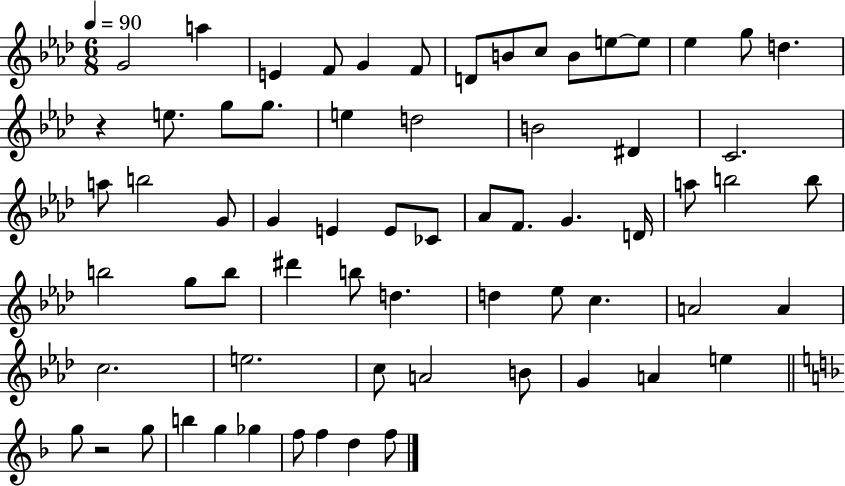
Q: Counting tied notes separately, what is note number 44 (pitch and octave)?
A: D5